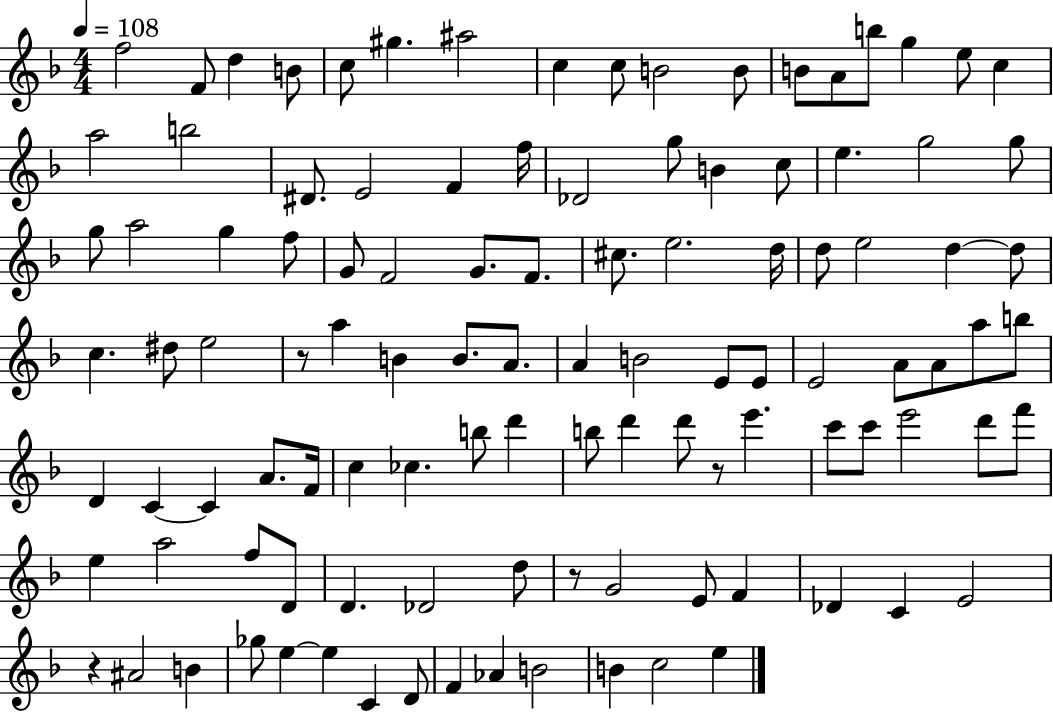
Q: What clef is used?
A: treble